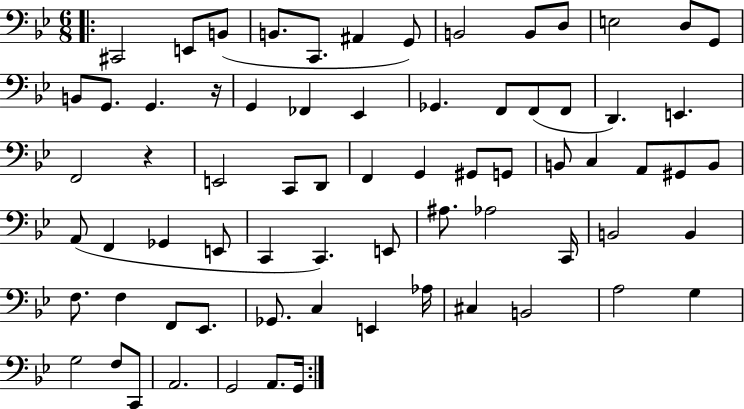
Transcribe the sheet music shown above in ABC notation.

X:1
T:
M:6/8
L:1/8
K:Bb clef=bass
|: ^C,,4 =E,, (=B,, | =B,,3/2 C,,3/2 ^A,,2 G,,) | =B,,4 =B,, D, | =E,4 D, G,, |
=B,, G,,3/2 G,,3 z/2 | G,,2 _F,,2 E,,2 | _G,,3 F,, (F,, F,, | D,,3) =E,,3 |
F,,4 z2 | =E,,4 C,, D,, | F,,2 G,,2 ^G,, =G,, | =B,, C,2 A,, ^G,, =B,, |
(A,, F,,2 _G,,2 =E,, | C,,2 C,,3) =E,, | ^A,3/2 _A,4 C,,/2 | =B,,4 =B,,2 |
F,3/2 F,2 F,, E,,3/2 | _G,,3/2 C,2 =E,,2 _A,/2 | ^C,2 =B,,4 | A,4 G,2 |
G,4 F, C,, | A,,6 | G,,4 A,,3/2 G,,/2 :|